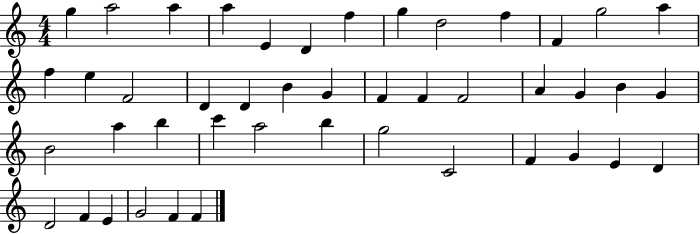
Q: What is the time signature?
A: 4/4